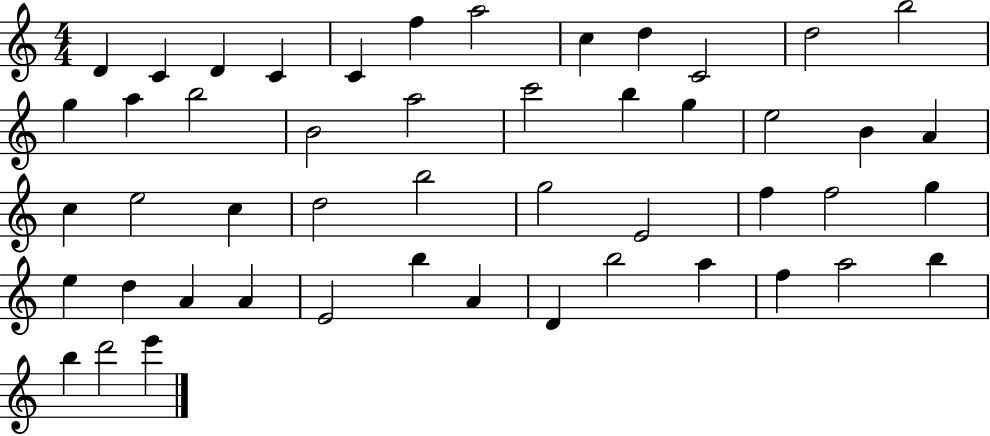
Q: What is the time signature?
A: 4/4